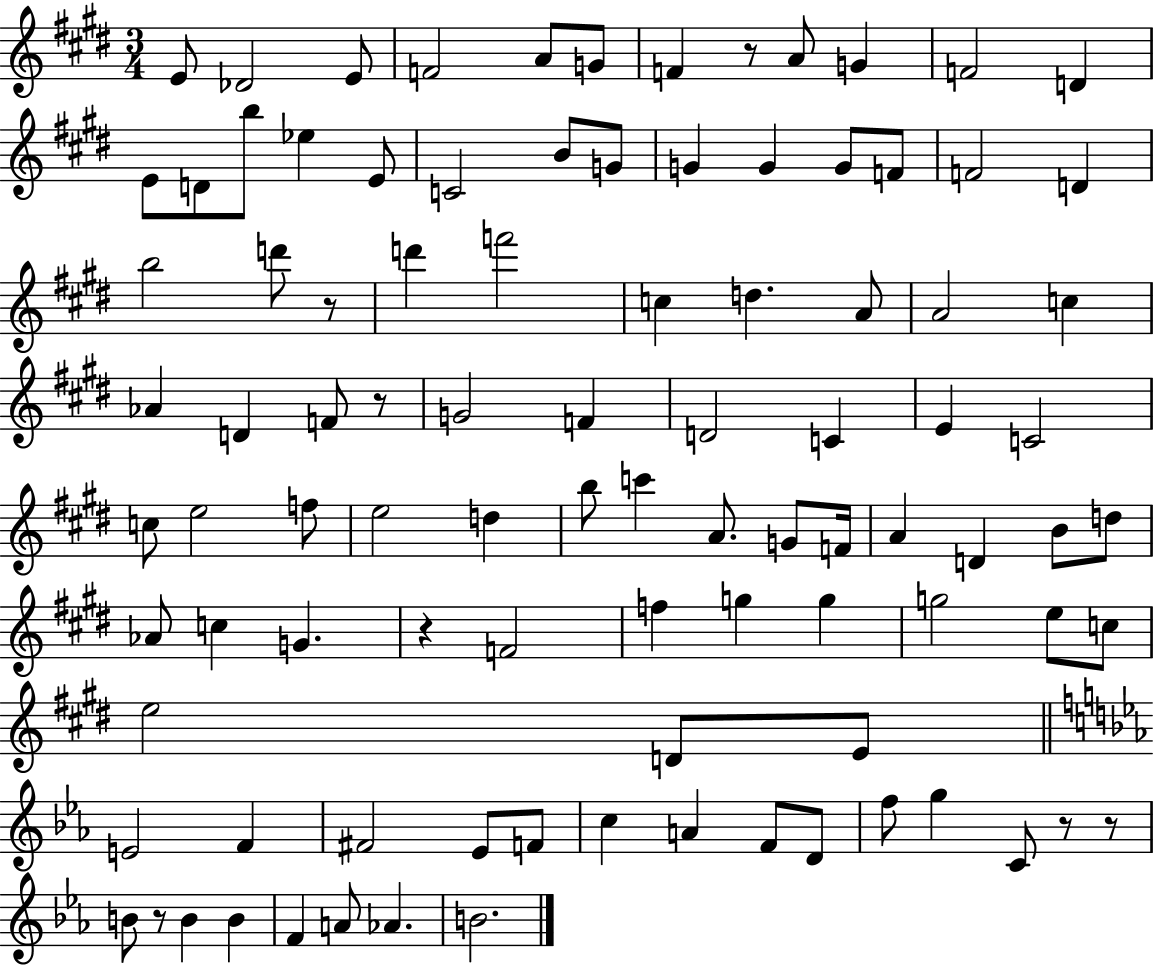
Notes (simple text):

E4/e Db4/h E4/e F4/h A4/e G4/e F4/q R/e A4/e G4/q F4/h D4/q E4/e D4/e B5/e Eb5/q E4/e C4/h B4/e G4/e G4/q G4/q G4/e F4/e F4/h D4/q B5/h D6/e R/e D6/q F6/h C5/q D5/q. A4/e A4/h C5/q Ab4/q D4/q F4/e R/e G4/h F4/q D4/h C4/q E4/q C4/h C5/e E5/h F5/e E5/h D5/q B5/e C6/q A4/e. G4/e F4/s A4/q D4/q B4/e D5/e Ab4/e C5/q G4/q. R/q F4/h F5/q G5/q G5/q G5/h E5/e C5/e E5/h D4/e E4/e E4/h F4/q F#4/h Eb4/e F4/e C5/q A4/q F4/e D4/e F5/e G5/q C4/e R/e R/e B4/e R/e B4/q B4/q F4/q A4/e Ab4/q. B4/h.